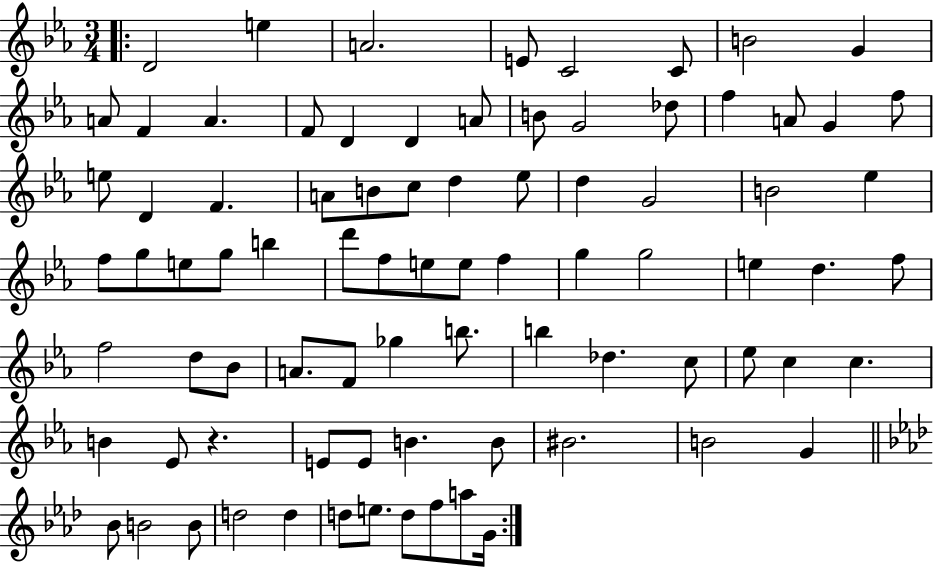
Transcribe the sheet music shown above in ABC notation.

X:1
T:
M:3/4
L:1/8
K:Eb
|: D4 =e2 | =A6 | =E C4 C | =B4 G2 |
=A F2 =A3 | F D2 D2 =A | =B G4 _d | f2 =A G2 f |
=e D2 F3 | =A =B c d2 e | d2 G4 | =B4 e2 |
f g =e g =b2 | d' f =e =e f2 | g2 g4 | =e2 d3 f |
f4 d B | =A3/2 F _g2 =b3/2 | =b2 _d3 c | e c2 c3 |
=B2 E z3 | =E =E =B3 =B | ^B6 | =B4 G2 ||
K:Fm
B =B4 =B | =d4 =d2 | =d =e3/2 =d f =a G/2 :|